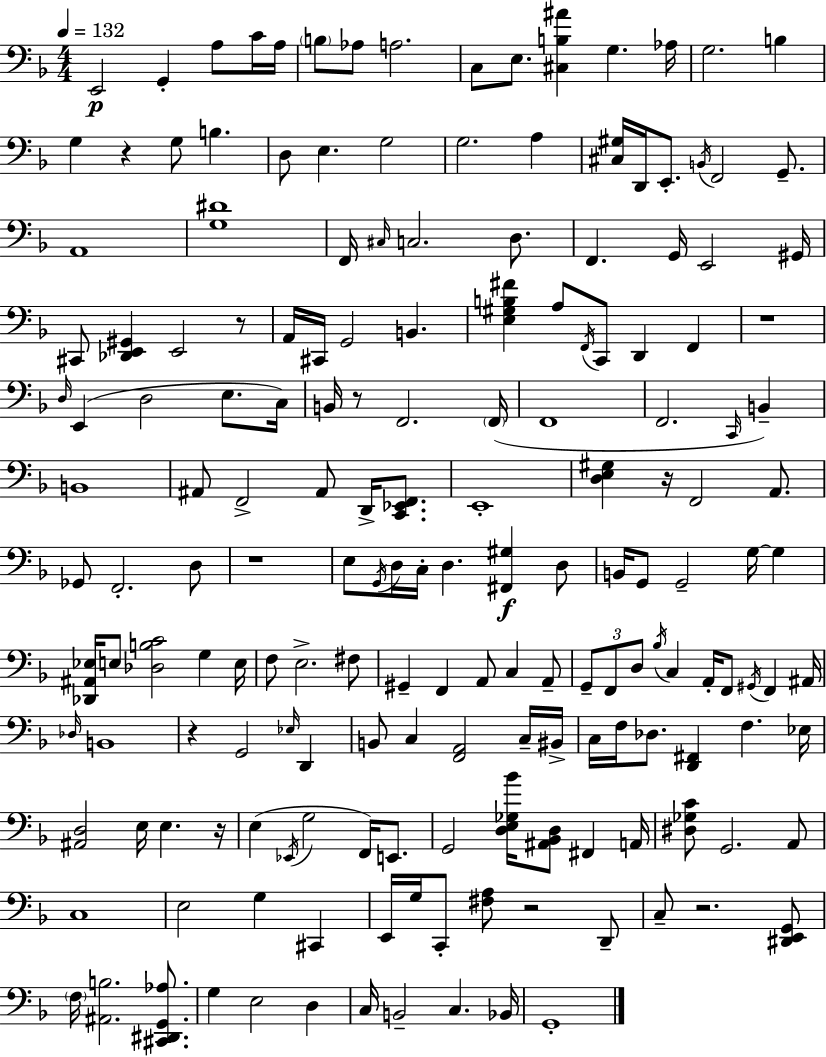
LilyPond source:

{
  \clef bass
  \numericTimeSignature
  \time 4/4
  \key f \major
  \tempo 4 = 132
  e,2\p g,4-. a8 c'16 a16 | \parenthesize b8 aes8 a2. | c8 e8. <cis b ais'>4 g4. aes16 | g2. b4 | \break g4 r4 g8 b4. | d8 e4. g2 | g2. a4 | <cis gis>16 d,16 e,8.-. \acciaccatura { b,16 } f,2 g,8.-- | \break a,1 | <g dis'>1 | f,16 \grace { cis16 } c2. d8. | f,4. g,16 e,2 gis,16 | \break cis,8 <des, e, gis,>4 e,2 r8 | a,16 cis,16 g,2 b,4. | <e gis b fis'>4 a8 \acciaccatura { f,16 } c,8 d,4 f,4 | r1 | \break \grace { d16 } e,4( d2 e8. c16) | b,16 r8 f,2. \parenthesize f,16( | f,1 | f,2. \grace { c,16 }) b,4-- | \break b,1 | ais,8 f,2-> ais,8 d,16-> <c, ees, f,>8. | e,1-. | <d e gis>4 r16 f,2 a,8. | \break ges,8 f,2.-. d8 | r1 | e8 \acciaccatura { g,16 } d16 c16-. d4. <fis, gis>4\f d8 | b,16 g,8 g,2-- g16~ g4 | \break <des, ais, ees>16 e8 <des b c'>2 g4 e16 | f8 e2.-> fis8 | gis,4-- f,4 a,8 c4 a,8-- | \tuplet 3/2 { g,8-- f,8 d8 } \acciaccatura { bes16 } c4 a,16-. f,8 \acciaccatura { gis,16 } f,4 ais,16 | \break \grace { des16 } b,1 | r4 g,2 \grace { ees16 } d,4 | b,8 c4 <f, a,>2 c16-- bis,16-> | c16 f16 des8. <d, fis,>4 f4. ees16 | \break <ais, d>2 e16 e4. r16 | e4( \acciaccatura { ees,16 } g2 f,16) e,8. | g,2 <d e ges bes'>16 <ais, bes, d>8 fis,4 a,16 | <dis ges c'>8 g,2. a,8 | \break c1 | e2 g4 cis,4 | e,16 g16 c,8-. <fis a>8 r2 d,8-- | c8-- r2. <dis, e, g,>8 | \break \parenthesize f16 <ais, b>2. <cis, dis, g, aes>8. | g4 e2 d4 | c16 b,2-- c4. bes,16 | g,1-. | \break \bar "|."
}